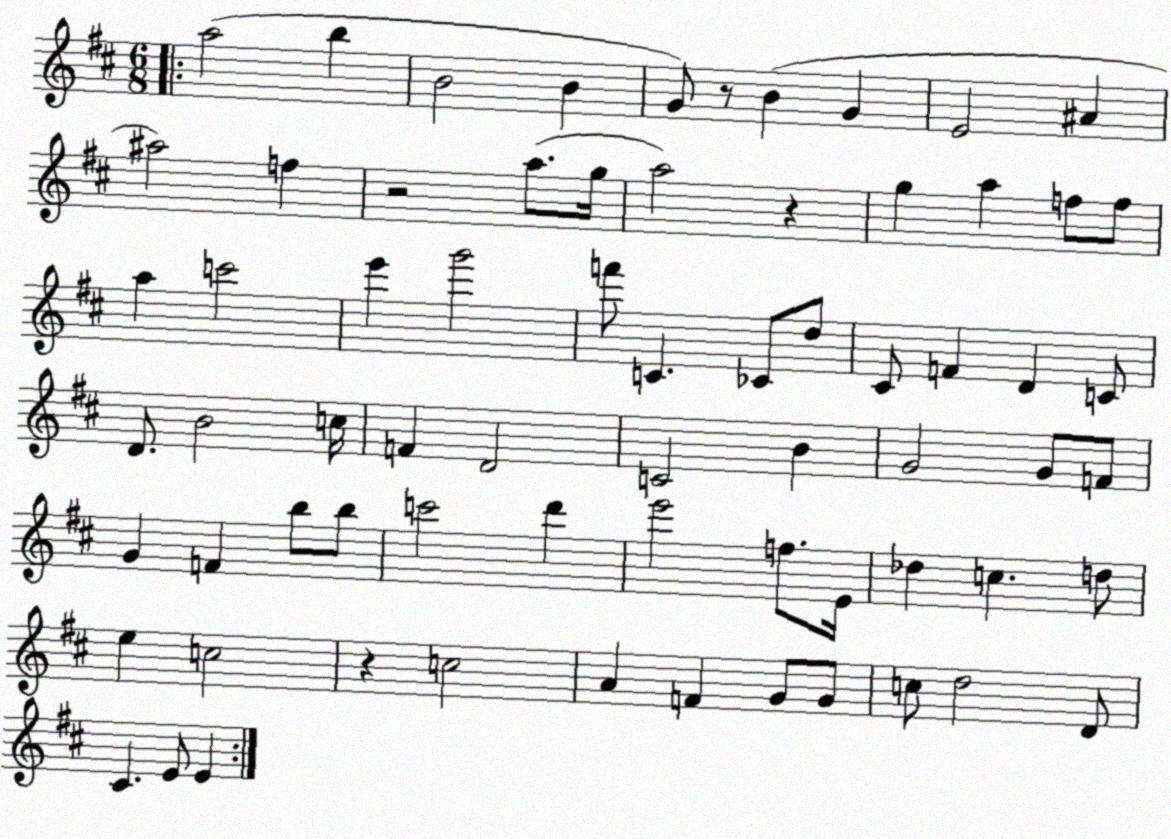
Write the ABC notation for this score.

X:1
T:
M:6/8
L:1/8
K:D
|: (a4 b2 | B4 B2 | G) z (B2 G2 | E4 ^A2 |
^a4) =f2 | z4 (a3/2 g/2 | a4) z2 | g2 a2 =f =f |
a2 =c'4 | e'2 g'4 | =f' =C3 _C d | C =F2 D2 =C |
D3/2 B4 =c/2 | =F2 D4 | =C4 B2 | G4 G =F |
G2 =F2 b b | =c'4 d'2 | e'4 =f3/2 E/2 | _d2 =c3 =d |
e2 =c4 | z2 =c4 | A2 =F2 G G | =c d4 D |
C3 E E2 :|